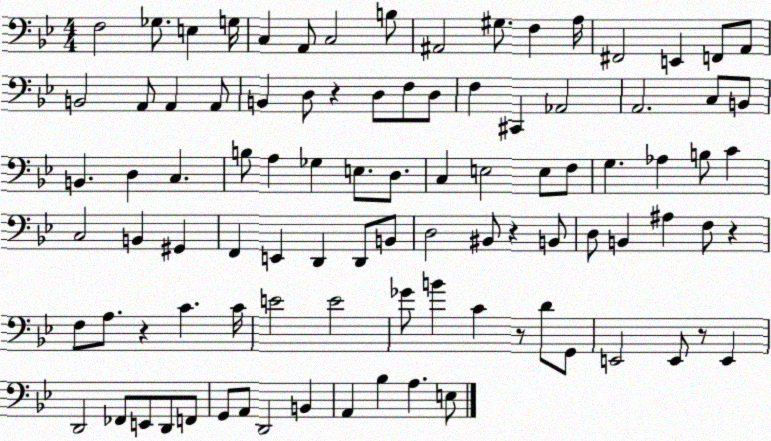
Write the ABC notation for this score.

X:1
T:
M:4/4
L:1/8
K:Bb clef=bass
F,4 _G,3/2 =E,2 =G,/2 | C,2 A,, C,4 =B, | ^A,,4 ^G,3/2 F,2 =A,/2 | ^F,,4 =E,,2 =F,, A,, |
=B,,4 A,, A,,2 A,, | =B,,2 D, z2 D, F, D, | F,2 ^C,,2 _A,,4 | A,,6 C, =B,, |
=B,,3 D,2 C,3 | =B, A,2 _G,2 =E,3/2 D,3/2 | C,2 =E,4 =E, F, | G,3 _A,2 =B, C2 |
C,4 =B,,2 ^G,,2 | F,,2 =E,,2 D,,2 D,, =B,, | D,4 ^B,, z2 =B,, | D, =B,,2 ^A,2 F, z2 |
F, A,3/2 z2 C3 C/2 | =E4 =E4 | _G =B2 C2 z D =G,, | =E,,4 =E,, z =E,,2 |
D,,4 _F,, =E,, D,, =F,, | G,, A,, D,,4 =B,,2 | A,,2 B,2 A,3 =E, |]